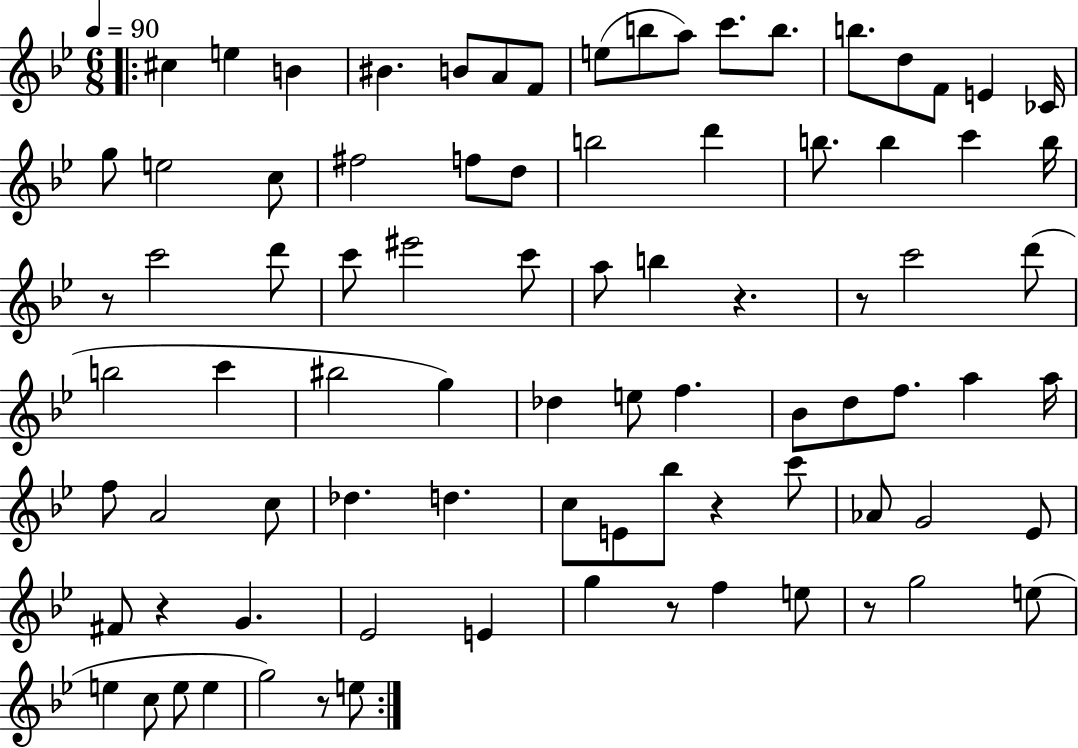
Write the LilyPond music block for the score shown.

{
  \clef treble
  \numericTimeSignature
  \time 6/8
  \key bes \major
  \tempo 4 = 90
  \repeat volta 2 { \bar ".|:" cis''4 e''4 b'4 | bis'4. b'8 a'8 f'8 | e''8( b''8 a''8) c'''8. b''8. | b''8. d''8 f'8 e'4 ces'16 | \break g''8 e''2 c''8 | fis''2 f''8 d''8 | b''2 d'''4 | b''8. b''4 c'''4 b''16 | \break r8 c'''2 d'''8 | c'''8 eis'''2 c'''8 | a''8 b''4 r4. | r8 c'''2 d'''8( | \break b''2 c'''4 | bis''2 g''4) | des''4 e''8 f''4. | bes'8 d''8 f''8. a''4 a''16 | \break f''8 a'2 c''8 | des''4. d''4. | c''8 e'8 bes''8 r4 c'''8 | aes'8 g'2 ees'8 | \break fis'8 r4 g'4. | ees'2 e'4 | g''4 r8 f''4 e''8 | r8 g''2 e''8( | \break e''4 c''8 e''8 e''4 | g''2) r8 e''8 | }
}